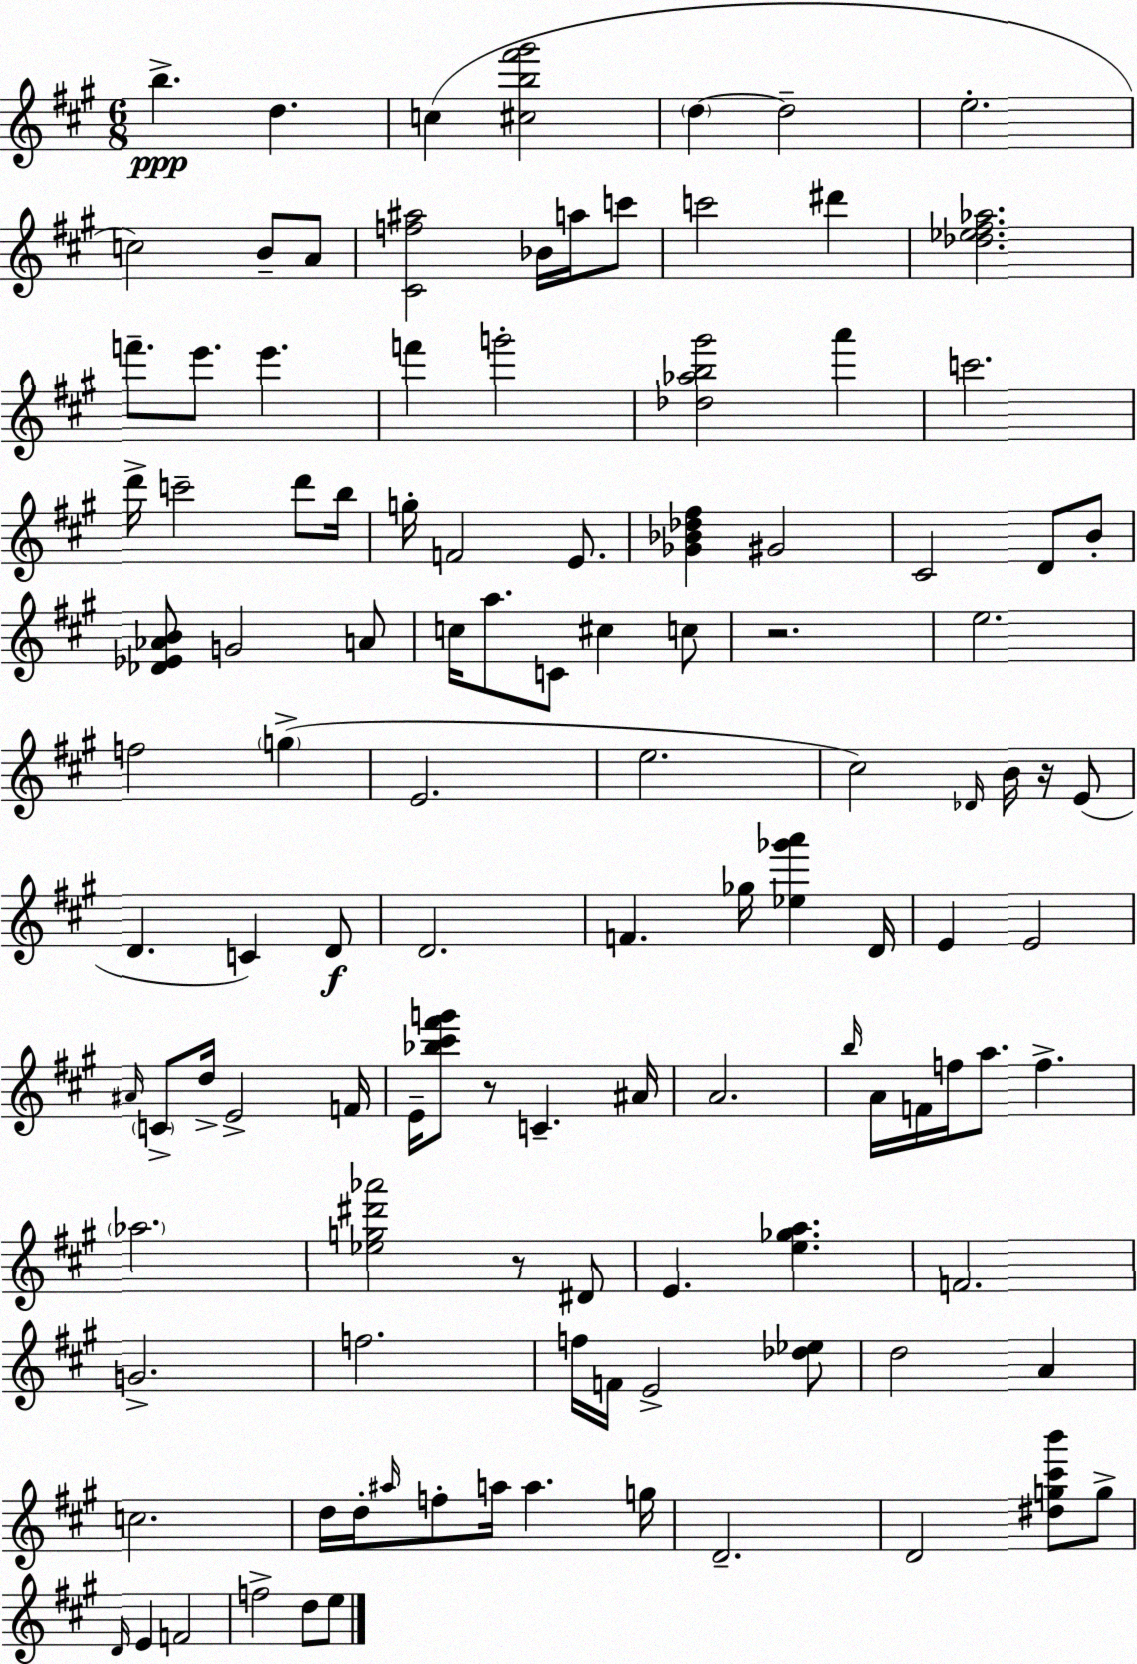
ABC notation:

X:1
T:
M:6/8
L:1/8
K:A
!ppp!!accent!b3 d3 | (=c2 [^cbf'g']4 | d2- !tenuto!d4 | .e6 |
=c4) !tenuto!B A | [C=f^a]4 _B/2 =a/2 =c' | =c'4 ^d'2 | [_d_ef_a]6 |
!tenuto!=f'3/2 e'3/2 e'3 | =f'2 .=g'4 | [_d_abg']4 =a'2 | =c'6 |
!accent!d'/2 !tenuto!=c'4 d' b/2 | .=g/2 =F4 E3/2 | [_G_B_df]2 ^G4 | C4 D .B |
[_D_E_AB] =G4 =A | =c/2 a3/2 =C ^c2 =c | z6 | e6 |
=f4 (!accent!=g2 | E6 | e6 | c4) {_D/2} B/2 z/2 (E |
D3 =C2) !f!D | D6 | =F3 _g/2 [_e_g'a']2 D/2 | E2 E4 |
{^A/2} !accent!=C !accent!d/2 !accent!E4 =F/2 | !tenuto!E/2 [_bc'f'=g'] z !tenuto!=C3 ^A/2 | A6 | {b/2} A/2 =F/2 =f/2 a3/2 !accent!=f3 |
_a6 | [_e=g^d'_a']4 z ^D | E3 [e_ga]3 | =F6 |
!accent!=G6 | =f6 | =f/2 =F/2 !accent!E4 [_d_e] | d4 A2 |
=c6 | d/2 .d/2 {^a/2} .=f =a/2 =a3 =g/2 | !tenuto!D6 | D4 [^d=gc'b'] !accent!=g |
{D/2} E2 =F4 | !accent!=f4 d e |]